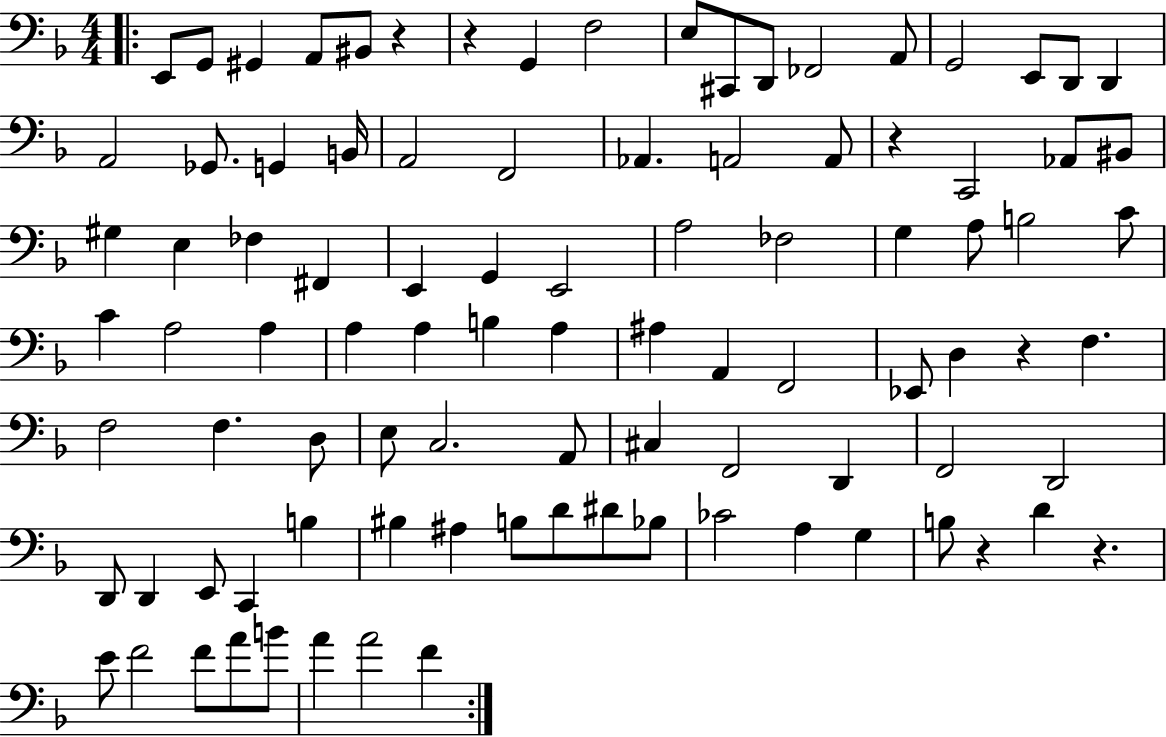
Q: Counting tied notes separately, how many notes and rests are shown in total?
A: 95